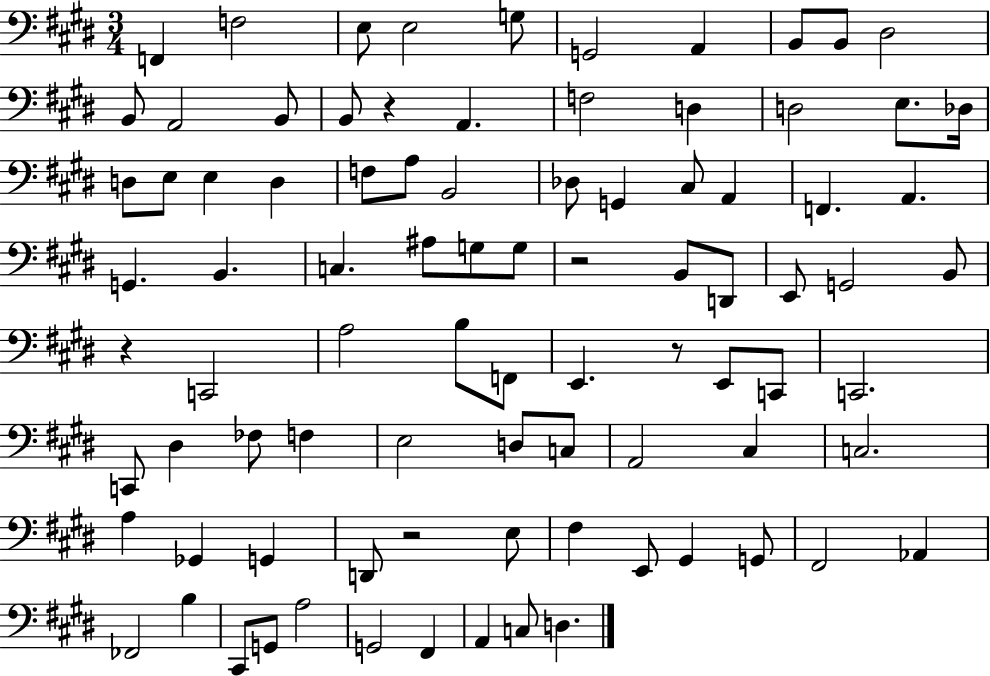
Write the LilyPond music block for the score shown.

{
  \clef bass
  \numericTimeSignature
  \time 3/4
  \key e \major
  f,4 f2 | e8 e2 g8 | g,2 a,4 | b,8 b,8 dis2 | \break b,8 a,2 b,8 | b,8 r4 a,4. | f2 d4 | d2 e8. des16 | \break d8 e8 e4 d4 | f8 a8 b,2 | des8 g,4 cis8 a,4 | f,4. a,4. | \break g,4. b,4. | c4. ais8 g8 g8 | r2 b,8 d,8 | e,8 g,2 b,8 | \break r4 c,2 | a2 b8 f,8 | e,4. r8 e,8 c,8 | c,2. | \break c,8 dis4 fes8 f4 | e2 d8 c8 | a,2 cis4 | c2. | \break a4 ges,4 g,4 | d,8 r2 e8 | fis4 e,8 gis,4 g,8 | fis,2 aes,4 | \break fes,2 b4 | cis,8 g,8 a2 | g,2 fis,4 | a,4 c8 d4. | \break \bar "|."
}